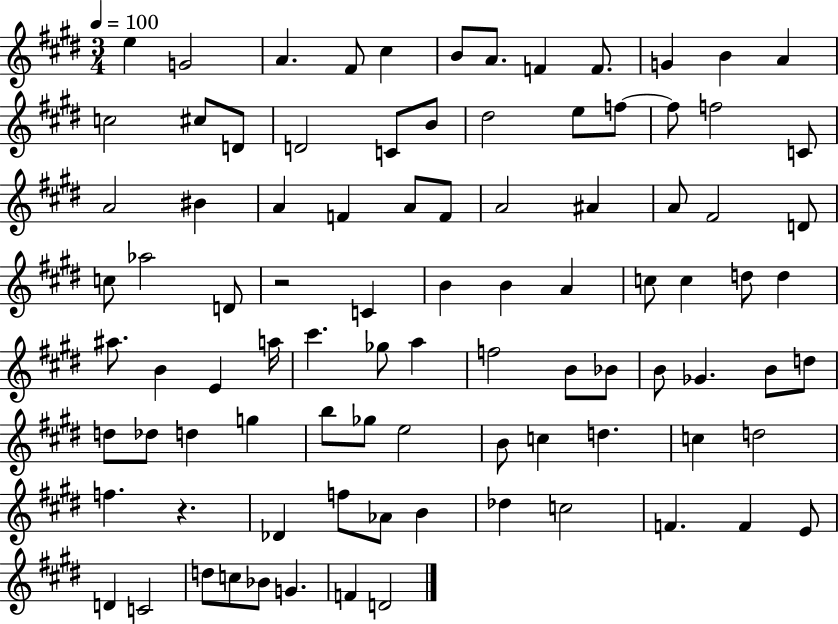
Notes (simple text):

E5/q G4/h A4/q. F#4/e C#5/q B4/e A4/e. F4/q F4/e. G4/q B4/q A4/q C5/h C#5/e D4/e D4/h C4/e B4/e D#5/h E5/e F5/e F5/e F5/h C4/e A4/h B#4/q A4/q F4/q A4/e F4/e A4/h A#4/q A4/e F#4/h D4/e C5/e Ab5/h D4/e R/h C4/q B4/q B4/q A4/q C5/e C5/q D5/e D5/q A#5/e. B4/q E4/q A5/s C#6/q. Gb5/e A5/q F5/h B4/e Bb4/e B4/e Gb4/q. B4/e D5/e D5/e Db5/e D5/q G5/q B5/e Gb5/e E5/h B4/e C5/q D5/q. C5/q D5/h F5/q. R/q. Db4/q F5/e Ab4/e B4/q Db5/q C5/h F4/q. F4/q E4/e D4/q C4/h D5/e C5/e Bb4/e G4/q. F4/q D4/h